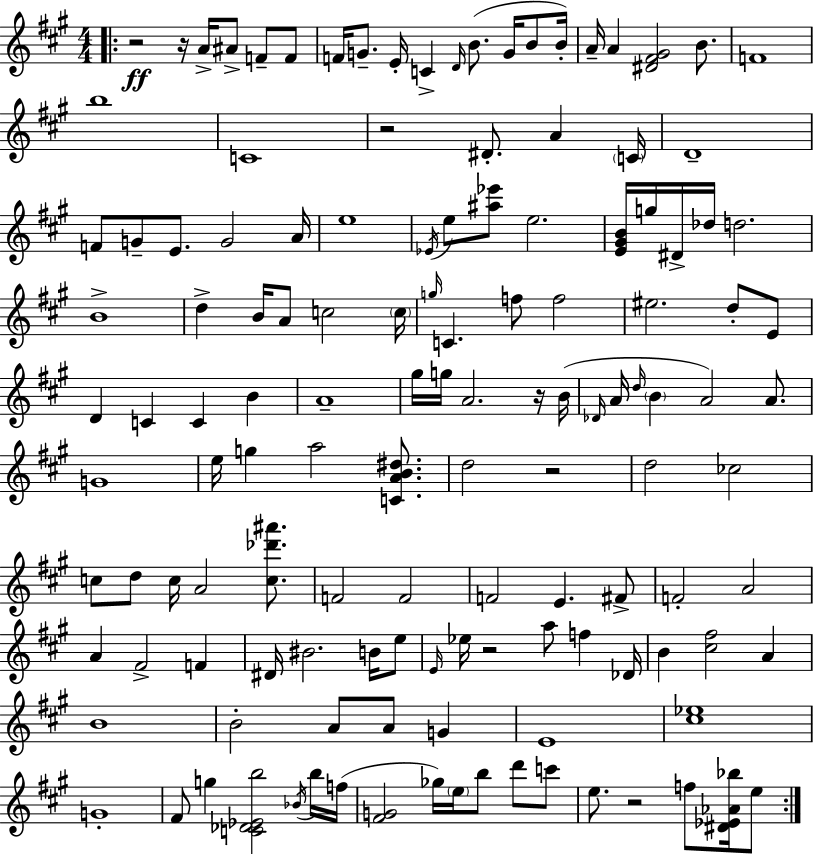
{
  \clef treble
  \numericTimeSignature
  \time 4/4
  \key a \major
  \repeat volta 2 { \bar ".|:" r2\ff r16 a'16-> ais'8-> f'8-- f'8 | f'16 g'8.-- e'16-. c'4-> \grace { d'16 }( b'8. g'16 b'8 b'16-.) | a'16-- a'4 <dis' fis' gis'>2 b'8. | f'1 | \break b''1 | c'1 | r2 dis'8.-. a'4 \parenthesize c'16 | d'1-- | \break f'8 g'8-- e'8. g'2 a'16 | e''1 | \acciaccatura { ees'16 } e''8 <ais'' ees'''>8 e''2. | <e' gis' b'>16 g''16 dis'16-> des''16 d''2. | \break b'1-> | d''4-> b'16 a'8 c''2 \parenthesize c''16 | \grace { g''16 } c'4. f''8 f''2 | eis''2. d''8-. e'8 | \break d'4 c'4 c'4 b'4 | a'1-- | gis''16 g''16 a'2. r16 b'16( | \grace { des'16 } a'16 \grace { d''16 } \parenthesize b'4 a'2) a'8. | \break g'1 | e''16 g''4 a''2 <c' a' b' dis''>8. | d''2 r2 | d''2 ces''2 | \break c''8 d''8 c''16 a'2 <c'' des''' ais'''>8. | f'2 f'2 | f'2 e'4. fis'8-> | f'2-. a'2 | \break a'4 fis'2-> f'4 | dis'16 bis'2. b'16 e''8 | \grace { e'16 } ees''16 r2 a''8 f''4 des'16 | b'4 <cis'' fis''>2 a'4 | \break b'1 | b'2-. a'8 a'8 g'4 | e'1 | <cis'' ees''>1 | \break g'1-. | fis'8 g''4 <c' des' ees' b''>2 \acciaccatura { bes'16 } b''16 f''16( | <fis' g'>2 ges''16) \parenthesize e''16 b''8 d'''8 c'''8 | e''8. r2 f''8 <dis' ees' aes' bes''>16 e''8 | \break }
}